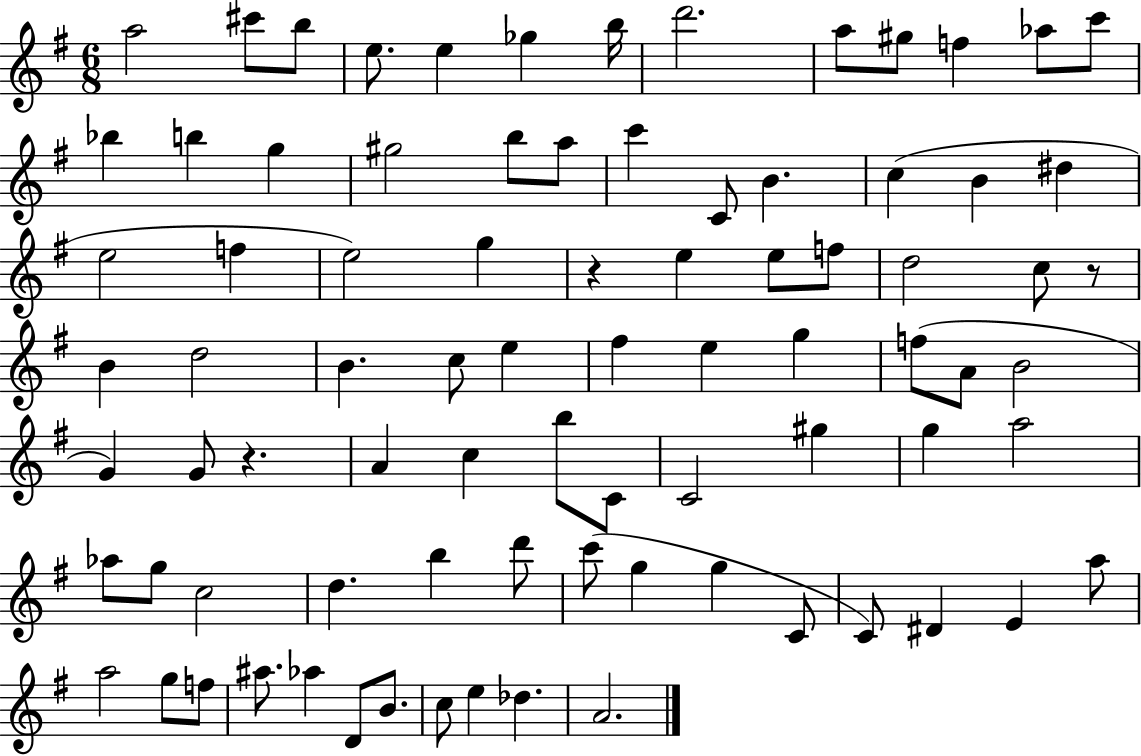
X:1
T:
M:6/8
L:1/8
K:G
a4 ^c' b | e3/2 e2 _g2 b/2 | d'6 | a ^g =f2 _a c' |
_b2 =b2 g2 | ^g4 b a | c'2 C B3 | (c2 B2 ^d2 |
e4 =f2 | e4) g2 | z2 e2 e =f | d4 c z |
B2 d4 | B3 c e2 | f2 e2 g2 | (=f A B4 |
G2) G z3 | A2 c2 b C | C4 ^g2 | g2 a4 |
_a g c4 | d3 b2 d' | (c' g2 g2 C | C) ^D2 E2 a |
a4 g =f | ^a3/2 _a2 D B3/2 | c e2 _d3 | A6 |]